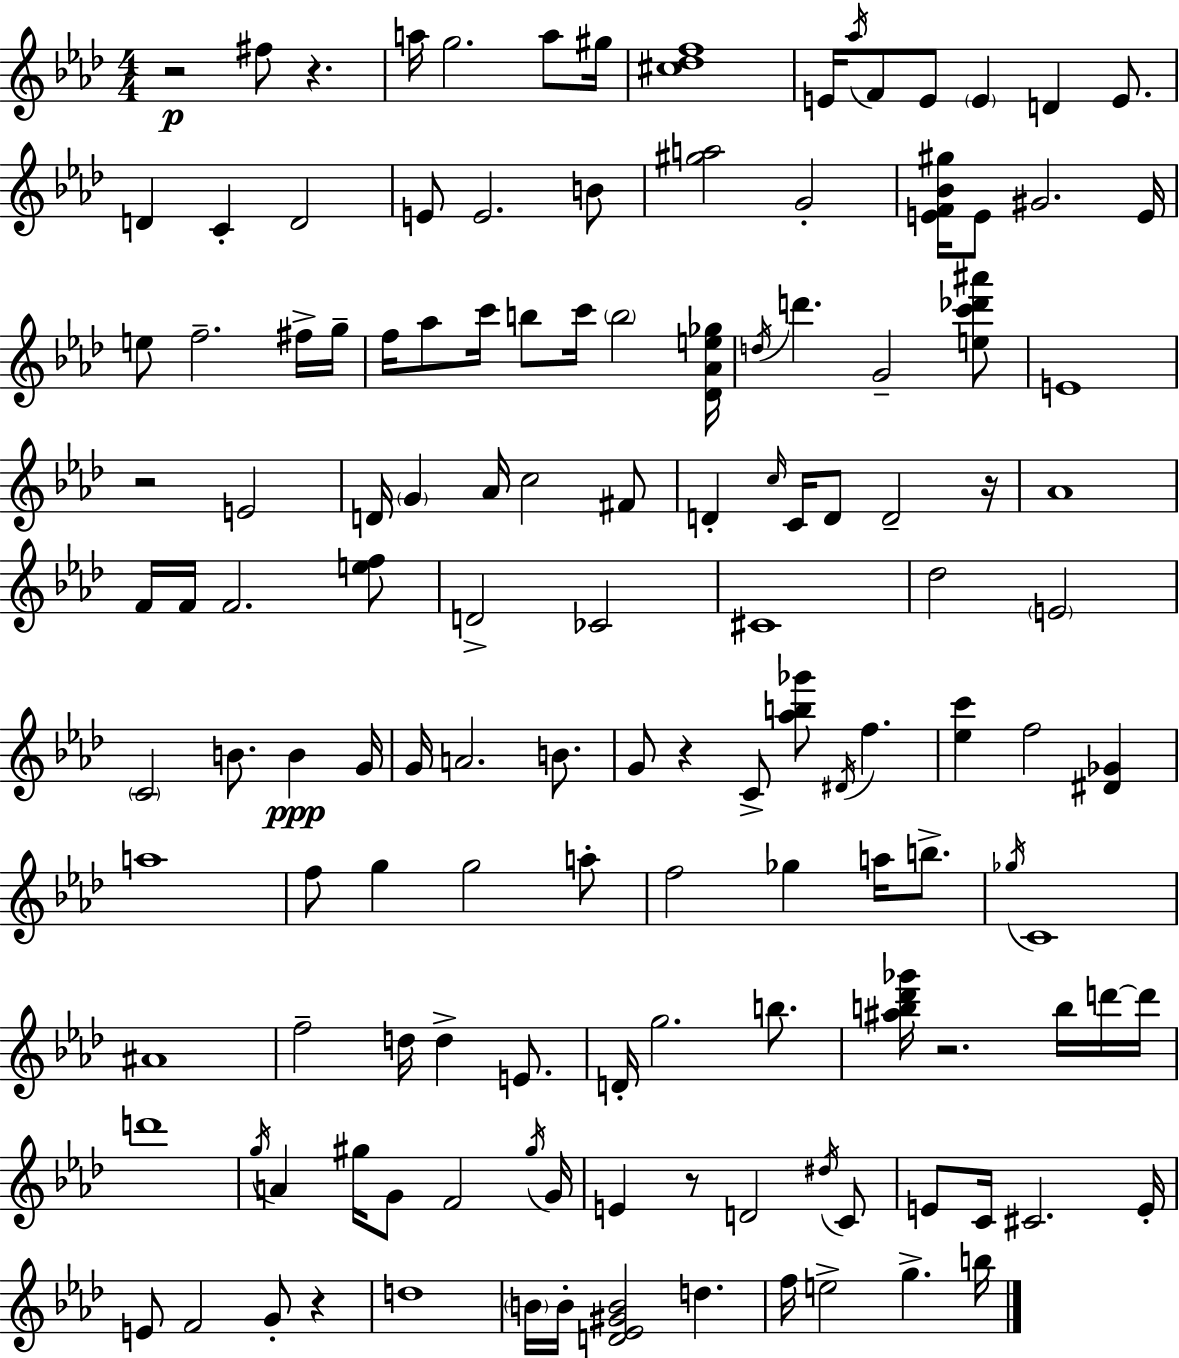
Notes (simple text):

R/h F#5/e R/q. A5/s G5/h. A5/e G#5/s [C#5,Db5,F5]/w E4/s {Ab5/s} F4/e E4/e E4/q D4/q E4/e. D4/q C4/q D4/h E4/e E4/h. B4/e [G#5,A5]/h G4/h [E4,F4,Bb4,G#5]/s E4/e G#4/h. E4/s E5/e F5/h. F#5/s G5/s F5/s Ab5/e C6/s B5/e C6/s B5/h [Db4,Ab4,E5,Gb5]/s {D5/s} D6/q. G4/h [E5,C6,Db6,A#6]/e E4/w R/h E4/h D4/s G4/q Ab4/s C5/h F#4/e D4/q {C5/s} C4/s D4/e D4/h R/s Ab4/w F4/s F4/s F4/h. [E5,F5]/e D4/h Cb4/h C#4/w Db5/h E4/h C4/h B4/e. B4/q G4/s G4/s A4/h. B4/e. G4/e R/q C4/e [Ab5,B5,Gb6]/e {D#4/s} F5/q. [Eb5,C6]/q F5/h [D#4,Gb4]/q A5/w F5/e G5/q G5/h A5/e F5/h Gb5/q A5/s B5/e. {Gb5/s} C4/w A#4/w F5/h D5/s D5/q E4/e. D4/s G5/h. B5/e. [A#5,B5,Db6,Gb6]/s R/h. B5/s D6/s D6/s D6/w {G5/s} A4/q G#5/s G4/e F4/h {G#5/s} G4/s E4/q R/e D4/h {D#5/s} C4/e E4/e C4/s C#4/h. E4/s E4/e F4/h G4/e R/q D5/w B4/s B4/s [D4,Eb4,G#4,B4]/h D5/q. F5/s E5/h G5/q. B5/s